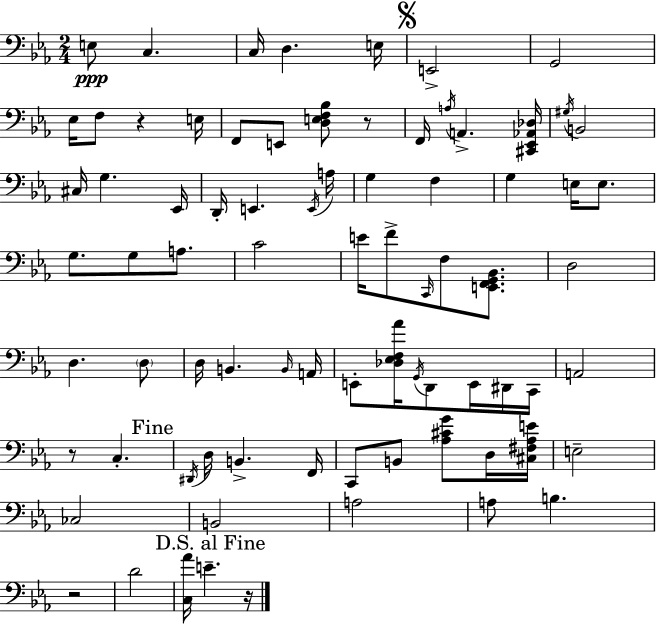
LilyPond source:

{
  \clef bass
  \numericTimeSignature
  \time 2/4
  \key ees \major
  e8\ppp c4. | c16 d4. e16 | \mark \markup { \musicglyph "scripts.segno" } e,2-> | g,2 | \break ees16 f8 r4 e16 | f,8 e,8 <d e f bes>8 r8 | f,16 \acciaccatura { a16 } a,4.-> <cis, ees, aes, des>16 | \acciaccatura { gis16 } b,2 | \break cis16 g4. ees,16 | d,16-. e,4. \acciaccatura { e,16 } a16 | g4 f4 | g4 e16 e8. | \break g8. g8 a8. | c'2 | e'16 f'8-> \grace { c,16 } f8 <e, f, g, bes,>8. | d2 | \break d4. \parenthesize d8 | d16 b,4. \grace { b,16 } a,16 | e,8-. <des ees f aes'>16 \acciaccatura { g,16 } d,8 e,16 dis,16 c,16 | a,2 | \break r8 c4.-. | \once \override Score.RehearsalMark.break-visibility = #begin-of-line-invisible \once \override Score.RehearsalMark.self-alignment-X = #RIGHT \mark "Fine" \acciaccatura { dis,16 } d16 b,4.-> f,16 | c,8 b,8 <aes cis' g'>8 d16 <cis fis aes e'>16 | e2-- | \break ces2 | b,2 | a2 | a8 b4. | \break r2 | d'2 | <c aes'>16 e'4.-- r16 | \once \override Score.RehearsalMark.break-visibility = #begin-of-line-invisible \once \override Score.RehearsalMark.self-alignment-X = #RIGHT \mark "D.S. al Fine" \bar "|."
}